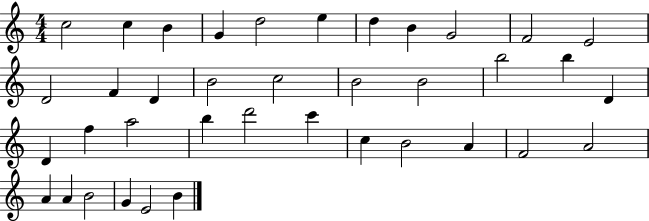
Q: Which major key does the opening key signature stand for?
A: C major